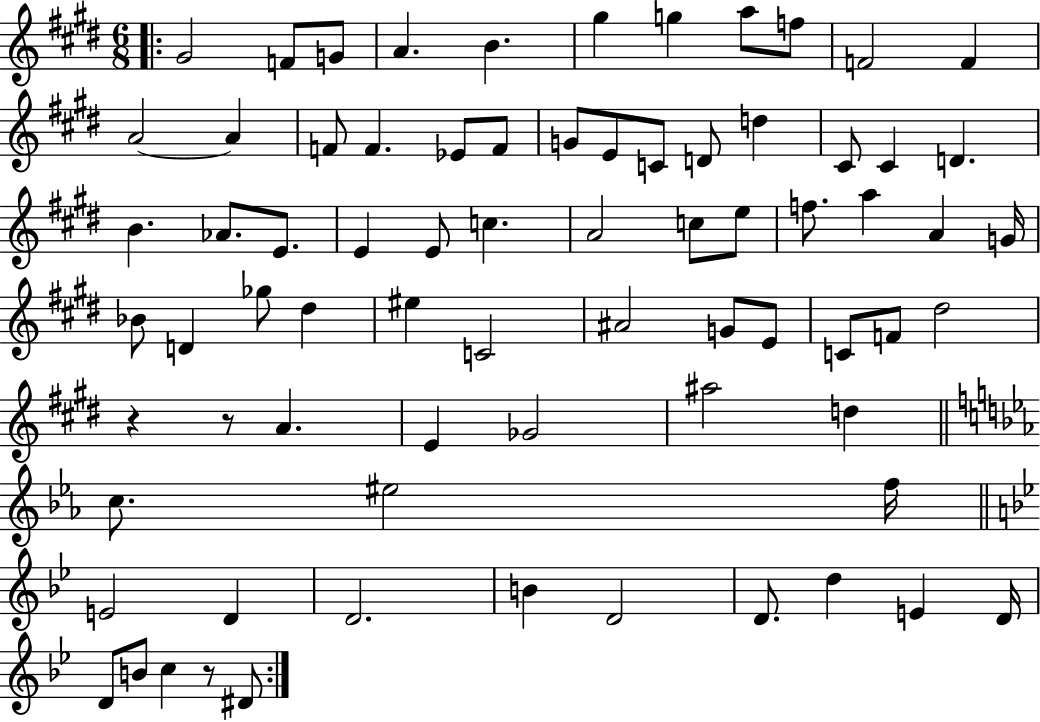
X:1
T:
M:6/8
L:1/8
K:E
|: G4 =F =G | A3 B3 | g2 =g2 a =f | =F4 =F2 |
A4- A2 | =F =F3 _E =F | =G E =C =D =d2 | C C2 =D3 |
B3 _A3/2 E3/2 | E2 E =c3 | A4 =c e | =f3/2 a2 A2 =G/2 |
_B =D2 _g ^d2 | ^e2 =C4 | ^A4 =G E | =C =F d4 |
z2 z A3 | E2 _G4 | ^a4 =d2 ||
K:Cm
c3/2 ^e4 f/2 ||
K:Gm
=E4 D2 | D6 | =B2 D4 | D3/2 d2 =E2 D/2 |
D =B c2 z ^D :|